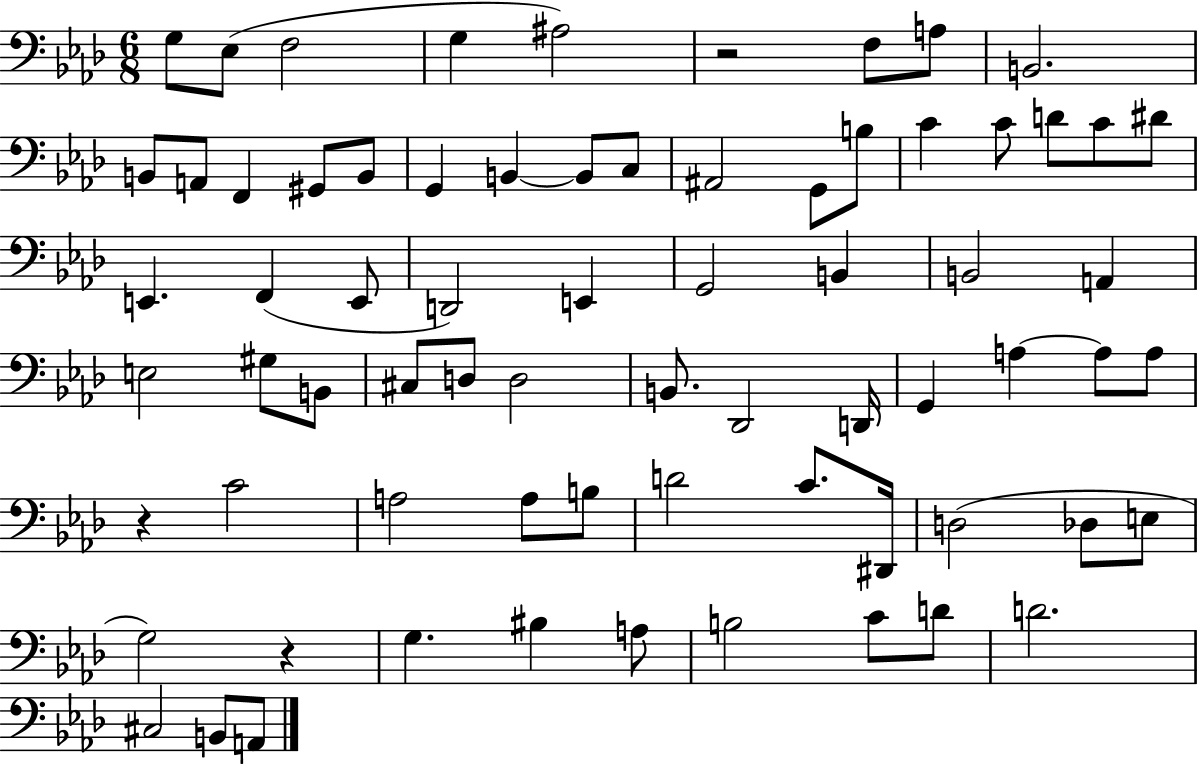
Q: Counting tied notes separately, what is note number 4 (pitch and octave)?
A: G3